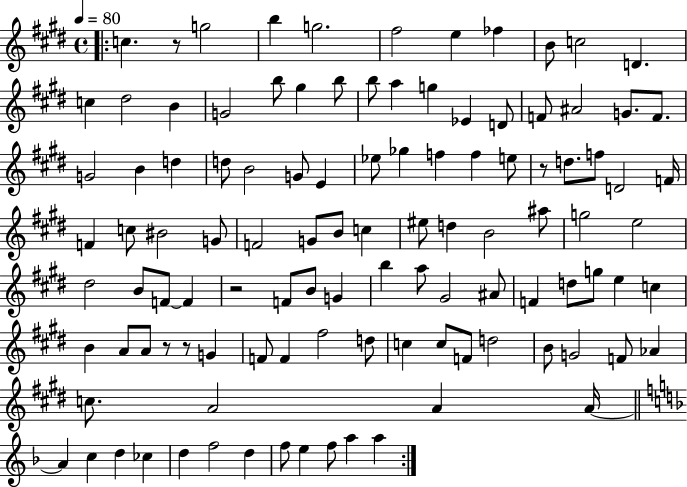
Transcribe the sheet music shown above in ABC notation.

X:1
T:
M:C
L:1/8
Q:1/4=80
K:E
|: =c3 z =g4 | b2 =g6 | f4 e2 _f2 | B =c4 =D3 |
=c2 d4 B2 | =G4 b ^g2 b | b a2 =g2 _E2 =D | =F ^A4 =G3/2 =F3/2 |
=G4 B2 =d2 | =d B4 =G E2 | _e _g2 =f2 =f2 =e | z =d3/2 =f =D4 =F/2 |
=F2 =c ^B4 =G | =F4 =G B =c2 | ^e =d2 B4 ^a | =g4 e4 |
d4 B =F- =F2 | z4 =F B =G2 | b2 a G4 ^A | =F2 =d =g e2 =c2 |
B2 A A z z =G2 | =F =F2 ^f4 =d | =c2 =c =F =d4 | B =G4 =F _A2 |
=c3/2 A4 A2 A/2- ||
K:Dm
A2 c2 d2 _c2 | d2 f4 d2 | f e2 f a2 a2 :|